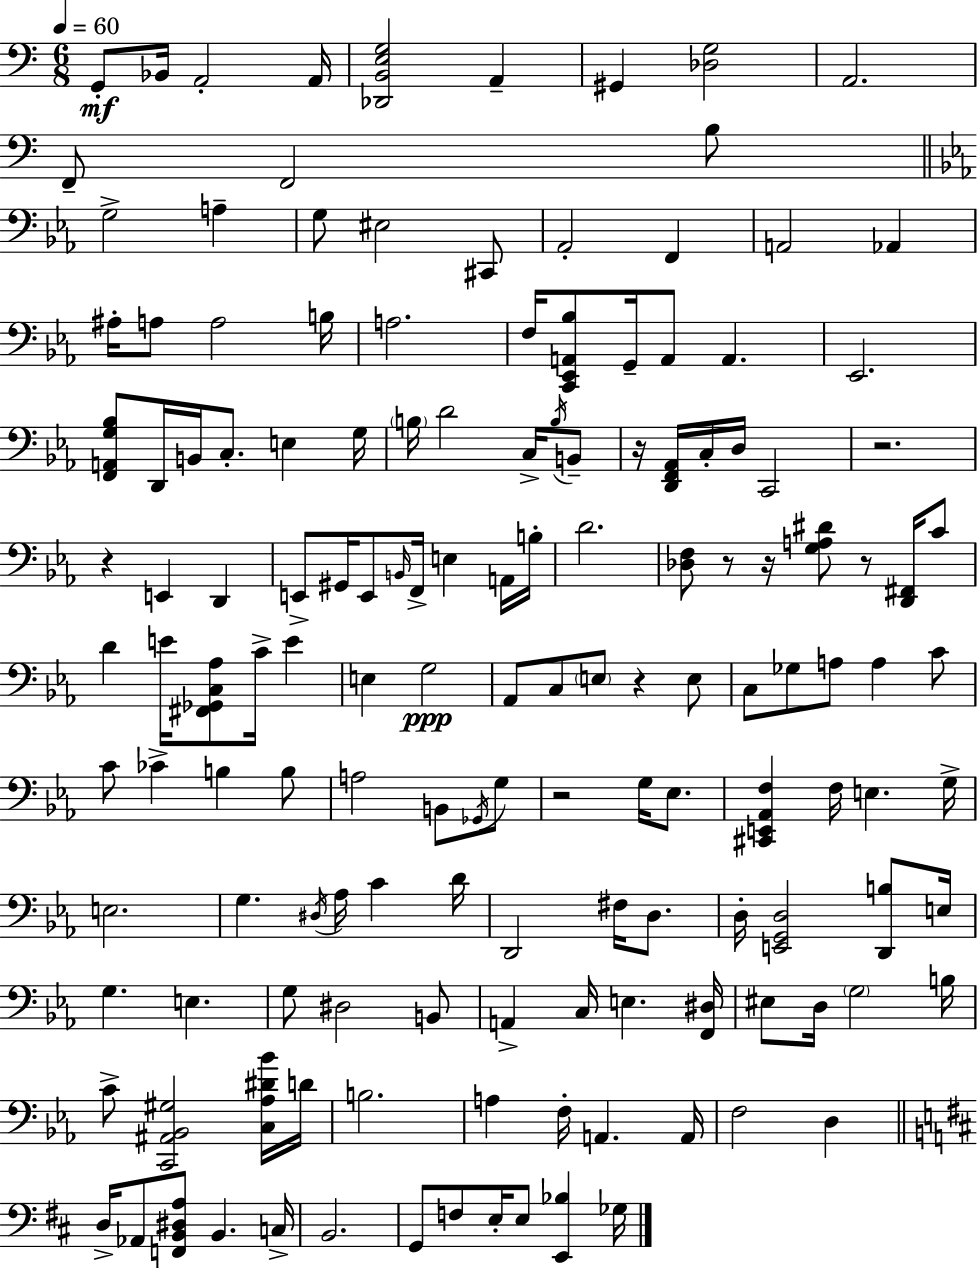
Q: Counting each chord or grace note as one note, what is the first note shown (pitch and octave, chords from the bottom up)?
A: G2